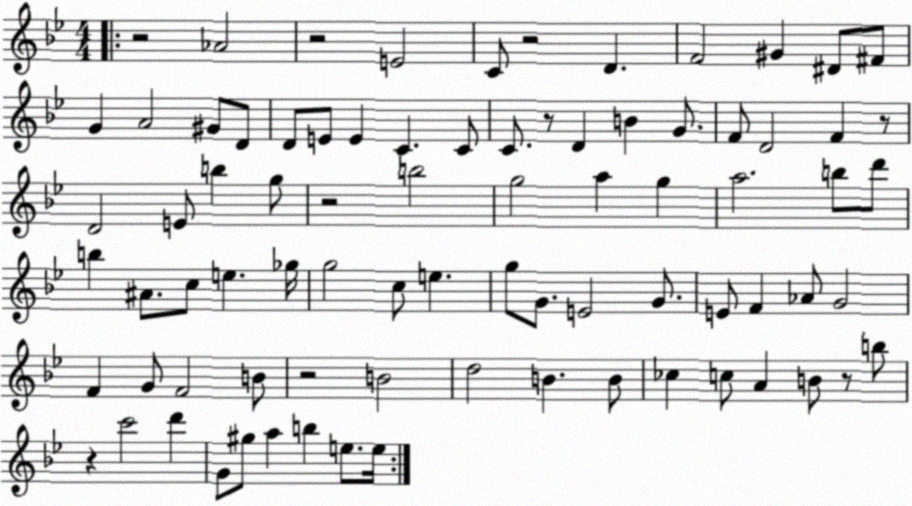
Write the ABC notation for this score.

X:1
T:
M:4/4
L:1/8
K:Bb
|: z4 _A4 | z4 =E4 | C z4 D3 | F4 ^G2 ^D ^F |
G2 A4 ^G D | D =E =E2 C3 C | C3/2 z D2 =B2 G3/2 | F D4 F2 z |
D4 =E =b2 g | z4 =b4 | g4 a2 g2 | a6 =b d' |
=b2 ^A3/2 c =e3 _g/2 | g4 c =e3 | g G3/2 =E4 G3/2 | =E F2 _A G4 |
F2 G F4 =B | z4 =B4 | d4 =B3 =B | _c2 =c A2 =B z =b |
z2 c'4 d'2 | G ^g a2 =b2 =e3/2 =e/2 :|